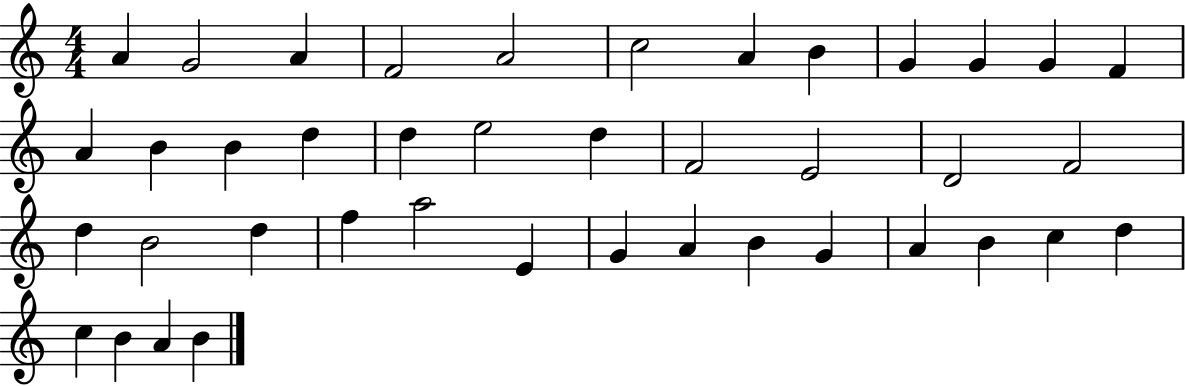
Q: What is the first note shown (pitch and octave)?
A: A4